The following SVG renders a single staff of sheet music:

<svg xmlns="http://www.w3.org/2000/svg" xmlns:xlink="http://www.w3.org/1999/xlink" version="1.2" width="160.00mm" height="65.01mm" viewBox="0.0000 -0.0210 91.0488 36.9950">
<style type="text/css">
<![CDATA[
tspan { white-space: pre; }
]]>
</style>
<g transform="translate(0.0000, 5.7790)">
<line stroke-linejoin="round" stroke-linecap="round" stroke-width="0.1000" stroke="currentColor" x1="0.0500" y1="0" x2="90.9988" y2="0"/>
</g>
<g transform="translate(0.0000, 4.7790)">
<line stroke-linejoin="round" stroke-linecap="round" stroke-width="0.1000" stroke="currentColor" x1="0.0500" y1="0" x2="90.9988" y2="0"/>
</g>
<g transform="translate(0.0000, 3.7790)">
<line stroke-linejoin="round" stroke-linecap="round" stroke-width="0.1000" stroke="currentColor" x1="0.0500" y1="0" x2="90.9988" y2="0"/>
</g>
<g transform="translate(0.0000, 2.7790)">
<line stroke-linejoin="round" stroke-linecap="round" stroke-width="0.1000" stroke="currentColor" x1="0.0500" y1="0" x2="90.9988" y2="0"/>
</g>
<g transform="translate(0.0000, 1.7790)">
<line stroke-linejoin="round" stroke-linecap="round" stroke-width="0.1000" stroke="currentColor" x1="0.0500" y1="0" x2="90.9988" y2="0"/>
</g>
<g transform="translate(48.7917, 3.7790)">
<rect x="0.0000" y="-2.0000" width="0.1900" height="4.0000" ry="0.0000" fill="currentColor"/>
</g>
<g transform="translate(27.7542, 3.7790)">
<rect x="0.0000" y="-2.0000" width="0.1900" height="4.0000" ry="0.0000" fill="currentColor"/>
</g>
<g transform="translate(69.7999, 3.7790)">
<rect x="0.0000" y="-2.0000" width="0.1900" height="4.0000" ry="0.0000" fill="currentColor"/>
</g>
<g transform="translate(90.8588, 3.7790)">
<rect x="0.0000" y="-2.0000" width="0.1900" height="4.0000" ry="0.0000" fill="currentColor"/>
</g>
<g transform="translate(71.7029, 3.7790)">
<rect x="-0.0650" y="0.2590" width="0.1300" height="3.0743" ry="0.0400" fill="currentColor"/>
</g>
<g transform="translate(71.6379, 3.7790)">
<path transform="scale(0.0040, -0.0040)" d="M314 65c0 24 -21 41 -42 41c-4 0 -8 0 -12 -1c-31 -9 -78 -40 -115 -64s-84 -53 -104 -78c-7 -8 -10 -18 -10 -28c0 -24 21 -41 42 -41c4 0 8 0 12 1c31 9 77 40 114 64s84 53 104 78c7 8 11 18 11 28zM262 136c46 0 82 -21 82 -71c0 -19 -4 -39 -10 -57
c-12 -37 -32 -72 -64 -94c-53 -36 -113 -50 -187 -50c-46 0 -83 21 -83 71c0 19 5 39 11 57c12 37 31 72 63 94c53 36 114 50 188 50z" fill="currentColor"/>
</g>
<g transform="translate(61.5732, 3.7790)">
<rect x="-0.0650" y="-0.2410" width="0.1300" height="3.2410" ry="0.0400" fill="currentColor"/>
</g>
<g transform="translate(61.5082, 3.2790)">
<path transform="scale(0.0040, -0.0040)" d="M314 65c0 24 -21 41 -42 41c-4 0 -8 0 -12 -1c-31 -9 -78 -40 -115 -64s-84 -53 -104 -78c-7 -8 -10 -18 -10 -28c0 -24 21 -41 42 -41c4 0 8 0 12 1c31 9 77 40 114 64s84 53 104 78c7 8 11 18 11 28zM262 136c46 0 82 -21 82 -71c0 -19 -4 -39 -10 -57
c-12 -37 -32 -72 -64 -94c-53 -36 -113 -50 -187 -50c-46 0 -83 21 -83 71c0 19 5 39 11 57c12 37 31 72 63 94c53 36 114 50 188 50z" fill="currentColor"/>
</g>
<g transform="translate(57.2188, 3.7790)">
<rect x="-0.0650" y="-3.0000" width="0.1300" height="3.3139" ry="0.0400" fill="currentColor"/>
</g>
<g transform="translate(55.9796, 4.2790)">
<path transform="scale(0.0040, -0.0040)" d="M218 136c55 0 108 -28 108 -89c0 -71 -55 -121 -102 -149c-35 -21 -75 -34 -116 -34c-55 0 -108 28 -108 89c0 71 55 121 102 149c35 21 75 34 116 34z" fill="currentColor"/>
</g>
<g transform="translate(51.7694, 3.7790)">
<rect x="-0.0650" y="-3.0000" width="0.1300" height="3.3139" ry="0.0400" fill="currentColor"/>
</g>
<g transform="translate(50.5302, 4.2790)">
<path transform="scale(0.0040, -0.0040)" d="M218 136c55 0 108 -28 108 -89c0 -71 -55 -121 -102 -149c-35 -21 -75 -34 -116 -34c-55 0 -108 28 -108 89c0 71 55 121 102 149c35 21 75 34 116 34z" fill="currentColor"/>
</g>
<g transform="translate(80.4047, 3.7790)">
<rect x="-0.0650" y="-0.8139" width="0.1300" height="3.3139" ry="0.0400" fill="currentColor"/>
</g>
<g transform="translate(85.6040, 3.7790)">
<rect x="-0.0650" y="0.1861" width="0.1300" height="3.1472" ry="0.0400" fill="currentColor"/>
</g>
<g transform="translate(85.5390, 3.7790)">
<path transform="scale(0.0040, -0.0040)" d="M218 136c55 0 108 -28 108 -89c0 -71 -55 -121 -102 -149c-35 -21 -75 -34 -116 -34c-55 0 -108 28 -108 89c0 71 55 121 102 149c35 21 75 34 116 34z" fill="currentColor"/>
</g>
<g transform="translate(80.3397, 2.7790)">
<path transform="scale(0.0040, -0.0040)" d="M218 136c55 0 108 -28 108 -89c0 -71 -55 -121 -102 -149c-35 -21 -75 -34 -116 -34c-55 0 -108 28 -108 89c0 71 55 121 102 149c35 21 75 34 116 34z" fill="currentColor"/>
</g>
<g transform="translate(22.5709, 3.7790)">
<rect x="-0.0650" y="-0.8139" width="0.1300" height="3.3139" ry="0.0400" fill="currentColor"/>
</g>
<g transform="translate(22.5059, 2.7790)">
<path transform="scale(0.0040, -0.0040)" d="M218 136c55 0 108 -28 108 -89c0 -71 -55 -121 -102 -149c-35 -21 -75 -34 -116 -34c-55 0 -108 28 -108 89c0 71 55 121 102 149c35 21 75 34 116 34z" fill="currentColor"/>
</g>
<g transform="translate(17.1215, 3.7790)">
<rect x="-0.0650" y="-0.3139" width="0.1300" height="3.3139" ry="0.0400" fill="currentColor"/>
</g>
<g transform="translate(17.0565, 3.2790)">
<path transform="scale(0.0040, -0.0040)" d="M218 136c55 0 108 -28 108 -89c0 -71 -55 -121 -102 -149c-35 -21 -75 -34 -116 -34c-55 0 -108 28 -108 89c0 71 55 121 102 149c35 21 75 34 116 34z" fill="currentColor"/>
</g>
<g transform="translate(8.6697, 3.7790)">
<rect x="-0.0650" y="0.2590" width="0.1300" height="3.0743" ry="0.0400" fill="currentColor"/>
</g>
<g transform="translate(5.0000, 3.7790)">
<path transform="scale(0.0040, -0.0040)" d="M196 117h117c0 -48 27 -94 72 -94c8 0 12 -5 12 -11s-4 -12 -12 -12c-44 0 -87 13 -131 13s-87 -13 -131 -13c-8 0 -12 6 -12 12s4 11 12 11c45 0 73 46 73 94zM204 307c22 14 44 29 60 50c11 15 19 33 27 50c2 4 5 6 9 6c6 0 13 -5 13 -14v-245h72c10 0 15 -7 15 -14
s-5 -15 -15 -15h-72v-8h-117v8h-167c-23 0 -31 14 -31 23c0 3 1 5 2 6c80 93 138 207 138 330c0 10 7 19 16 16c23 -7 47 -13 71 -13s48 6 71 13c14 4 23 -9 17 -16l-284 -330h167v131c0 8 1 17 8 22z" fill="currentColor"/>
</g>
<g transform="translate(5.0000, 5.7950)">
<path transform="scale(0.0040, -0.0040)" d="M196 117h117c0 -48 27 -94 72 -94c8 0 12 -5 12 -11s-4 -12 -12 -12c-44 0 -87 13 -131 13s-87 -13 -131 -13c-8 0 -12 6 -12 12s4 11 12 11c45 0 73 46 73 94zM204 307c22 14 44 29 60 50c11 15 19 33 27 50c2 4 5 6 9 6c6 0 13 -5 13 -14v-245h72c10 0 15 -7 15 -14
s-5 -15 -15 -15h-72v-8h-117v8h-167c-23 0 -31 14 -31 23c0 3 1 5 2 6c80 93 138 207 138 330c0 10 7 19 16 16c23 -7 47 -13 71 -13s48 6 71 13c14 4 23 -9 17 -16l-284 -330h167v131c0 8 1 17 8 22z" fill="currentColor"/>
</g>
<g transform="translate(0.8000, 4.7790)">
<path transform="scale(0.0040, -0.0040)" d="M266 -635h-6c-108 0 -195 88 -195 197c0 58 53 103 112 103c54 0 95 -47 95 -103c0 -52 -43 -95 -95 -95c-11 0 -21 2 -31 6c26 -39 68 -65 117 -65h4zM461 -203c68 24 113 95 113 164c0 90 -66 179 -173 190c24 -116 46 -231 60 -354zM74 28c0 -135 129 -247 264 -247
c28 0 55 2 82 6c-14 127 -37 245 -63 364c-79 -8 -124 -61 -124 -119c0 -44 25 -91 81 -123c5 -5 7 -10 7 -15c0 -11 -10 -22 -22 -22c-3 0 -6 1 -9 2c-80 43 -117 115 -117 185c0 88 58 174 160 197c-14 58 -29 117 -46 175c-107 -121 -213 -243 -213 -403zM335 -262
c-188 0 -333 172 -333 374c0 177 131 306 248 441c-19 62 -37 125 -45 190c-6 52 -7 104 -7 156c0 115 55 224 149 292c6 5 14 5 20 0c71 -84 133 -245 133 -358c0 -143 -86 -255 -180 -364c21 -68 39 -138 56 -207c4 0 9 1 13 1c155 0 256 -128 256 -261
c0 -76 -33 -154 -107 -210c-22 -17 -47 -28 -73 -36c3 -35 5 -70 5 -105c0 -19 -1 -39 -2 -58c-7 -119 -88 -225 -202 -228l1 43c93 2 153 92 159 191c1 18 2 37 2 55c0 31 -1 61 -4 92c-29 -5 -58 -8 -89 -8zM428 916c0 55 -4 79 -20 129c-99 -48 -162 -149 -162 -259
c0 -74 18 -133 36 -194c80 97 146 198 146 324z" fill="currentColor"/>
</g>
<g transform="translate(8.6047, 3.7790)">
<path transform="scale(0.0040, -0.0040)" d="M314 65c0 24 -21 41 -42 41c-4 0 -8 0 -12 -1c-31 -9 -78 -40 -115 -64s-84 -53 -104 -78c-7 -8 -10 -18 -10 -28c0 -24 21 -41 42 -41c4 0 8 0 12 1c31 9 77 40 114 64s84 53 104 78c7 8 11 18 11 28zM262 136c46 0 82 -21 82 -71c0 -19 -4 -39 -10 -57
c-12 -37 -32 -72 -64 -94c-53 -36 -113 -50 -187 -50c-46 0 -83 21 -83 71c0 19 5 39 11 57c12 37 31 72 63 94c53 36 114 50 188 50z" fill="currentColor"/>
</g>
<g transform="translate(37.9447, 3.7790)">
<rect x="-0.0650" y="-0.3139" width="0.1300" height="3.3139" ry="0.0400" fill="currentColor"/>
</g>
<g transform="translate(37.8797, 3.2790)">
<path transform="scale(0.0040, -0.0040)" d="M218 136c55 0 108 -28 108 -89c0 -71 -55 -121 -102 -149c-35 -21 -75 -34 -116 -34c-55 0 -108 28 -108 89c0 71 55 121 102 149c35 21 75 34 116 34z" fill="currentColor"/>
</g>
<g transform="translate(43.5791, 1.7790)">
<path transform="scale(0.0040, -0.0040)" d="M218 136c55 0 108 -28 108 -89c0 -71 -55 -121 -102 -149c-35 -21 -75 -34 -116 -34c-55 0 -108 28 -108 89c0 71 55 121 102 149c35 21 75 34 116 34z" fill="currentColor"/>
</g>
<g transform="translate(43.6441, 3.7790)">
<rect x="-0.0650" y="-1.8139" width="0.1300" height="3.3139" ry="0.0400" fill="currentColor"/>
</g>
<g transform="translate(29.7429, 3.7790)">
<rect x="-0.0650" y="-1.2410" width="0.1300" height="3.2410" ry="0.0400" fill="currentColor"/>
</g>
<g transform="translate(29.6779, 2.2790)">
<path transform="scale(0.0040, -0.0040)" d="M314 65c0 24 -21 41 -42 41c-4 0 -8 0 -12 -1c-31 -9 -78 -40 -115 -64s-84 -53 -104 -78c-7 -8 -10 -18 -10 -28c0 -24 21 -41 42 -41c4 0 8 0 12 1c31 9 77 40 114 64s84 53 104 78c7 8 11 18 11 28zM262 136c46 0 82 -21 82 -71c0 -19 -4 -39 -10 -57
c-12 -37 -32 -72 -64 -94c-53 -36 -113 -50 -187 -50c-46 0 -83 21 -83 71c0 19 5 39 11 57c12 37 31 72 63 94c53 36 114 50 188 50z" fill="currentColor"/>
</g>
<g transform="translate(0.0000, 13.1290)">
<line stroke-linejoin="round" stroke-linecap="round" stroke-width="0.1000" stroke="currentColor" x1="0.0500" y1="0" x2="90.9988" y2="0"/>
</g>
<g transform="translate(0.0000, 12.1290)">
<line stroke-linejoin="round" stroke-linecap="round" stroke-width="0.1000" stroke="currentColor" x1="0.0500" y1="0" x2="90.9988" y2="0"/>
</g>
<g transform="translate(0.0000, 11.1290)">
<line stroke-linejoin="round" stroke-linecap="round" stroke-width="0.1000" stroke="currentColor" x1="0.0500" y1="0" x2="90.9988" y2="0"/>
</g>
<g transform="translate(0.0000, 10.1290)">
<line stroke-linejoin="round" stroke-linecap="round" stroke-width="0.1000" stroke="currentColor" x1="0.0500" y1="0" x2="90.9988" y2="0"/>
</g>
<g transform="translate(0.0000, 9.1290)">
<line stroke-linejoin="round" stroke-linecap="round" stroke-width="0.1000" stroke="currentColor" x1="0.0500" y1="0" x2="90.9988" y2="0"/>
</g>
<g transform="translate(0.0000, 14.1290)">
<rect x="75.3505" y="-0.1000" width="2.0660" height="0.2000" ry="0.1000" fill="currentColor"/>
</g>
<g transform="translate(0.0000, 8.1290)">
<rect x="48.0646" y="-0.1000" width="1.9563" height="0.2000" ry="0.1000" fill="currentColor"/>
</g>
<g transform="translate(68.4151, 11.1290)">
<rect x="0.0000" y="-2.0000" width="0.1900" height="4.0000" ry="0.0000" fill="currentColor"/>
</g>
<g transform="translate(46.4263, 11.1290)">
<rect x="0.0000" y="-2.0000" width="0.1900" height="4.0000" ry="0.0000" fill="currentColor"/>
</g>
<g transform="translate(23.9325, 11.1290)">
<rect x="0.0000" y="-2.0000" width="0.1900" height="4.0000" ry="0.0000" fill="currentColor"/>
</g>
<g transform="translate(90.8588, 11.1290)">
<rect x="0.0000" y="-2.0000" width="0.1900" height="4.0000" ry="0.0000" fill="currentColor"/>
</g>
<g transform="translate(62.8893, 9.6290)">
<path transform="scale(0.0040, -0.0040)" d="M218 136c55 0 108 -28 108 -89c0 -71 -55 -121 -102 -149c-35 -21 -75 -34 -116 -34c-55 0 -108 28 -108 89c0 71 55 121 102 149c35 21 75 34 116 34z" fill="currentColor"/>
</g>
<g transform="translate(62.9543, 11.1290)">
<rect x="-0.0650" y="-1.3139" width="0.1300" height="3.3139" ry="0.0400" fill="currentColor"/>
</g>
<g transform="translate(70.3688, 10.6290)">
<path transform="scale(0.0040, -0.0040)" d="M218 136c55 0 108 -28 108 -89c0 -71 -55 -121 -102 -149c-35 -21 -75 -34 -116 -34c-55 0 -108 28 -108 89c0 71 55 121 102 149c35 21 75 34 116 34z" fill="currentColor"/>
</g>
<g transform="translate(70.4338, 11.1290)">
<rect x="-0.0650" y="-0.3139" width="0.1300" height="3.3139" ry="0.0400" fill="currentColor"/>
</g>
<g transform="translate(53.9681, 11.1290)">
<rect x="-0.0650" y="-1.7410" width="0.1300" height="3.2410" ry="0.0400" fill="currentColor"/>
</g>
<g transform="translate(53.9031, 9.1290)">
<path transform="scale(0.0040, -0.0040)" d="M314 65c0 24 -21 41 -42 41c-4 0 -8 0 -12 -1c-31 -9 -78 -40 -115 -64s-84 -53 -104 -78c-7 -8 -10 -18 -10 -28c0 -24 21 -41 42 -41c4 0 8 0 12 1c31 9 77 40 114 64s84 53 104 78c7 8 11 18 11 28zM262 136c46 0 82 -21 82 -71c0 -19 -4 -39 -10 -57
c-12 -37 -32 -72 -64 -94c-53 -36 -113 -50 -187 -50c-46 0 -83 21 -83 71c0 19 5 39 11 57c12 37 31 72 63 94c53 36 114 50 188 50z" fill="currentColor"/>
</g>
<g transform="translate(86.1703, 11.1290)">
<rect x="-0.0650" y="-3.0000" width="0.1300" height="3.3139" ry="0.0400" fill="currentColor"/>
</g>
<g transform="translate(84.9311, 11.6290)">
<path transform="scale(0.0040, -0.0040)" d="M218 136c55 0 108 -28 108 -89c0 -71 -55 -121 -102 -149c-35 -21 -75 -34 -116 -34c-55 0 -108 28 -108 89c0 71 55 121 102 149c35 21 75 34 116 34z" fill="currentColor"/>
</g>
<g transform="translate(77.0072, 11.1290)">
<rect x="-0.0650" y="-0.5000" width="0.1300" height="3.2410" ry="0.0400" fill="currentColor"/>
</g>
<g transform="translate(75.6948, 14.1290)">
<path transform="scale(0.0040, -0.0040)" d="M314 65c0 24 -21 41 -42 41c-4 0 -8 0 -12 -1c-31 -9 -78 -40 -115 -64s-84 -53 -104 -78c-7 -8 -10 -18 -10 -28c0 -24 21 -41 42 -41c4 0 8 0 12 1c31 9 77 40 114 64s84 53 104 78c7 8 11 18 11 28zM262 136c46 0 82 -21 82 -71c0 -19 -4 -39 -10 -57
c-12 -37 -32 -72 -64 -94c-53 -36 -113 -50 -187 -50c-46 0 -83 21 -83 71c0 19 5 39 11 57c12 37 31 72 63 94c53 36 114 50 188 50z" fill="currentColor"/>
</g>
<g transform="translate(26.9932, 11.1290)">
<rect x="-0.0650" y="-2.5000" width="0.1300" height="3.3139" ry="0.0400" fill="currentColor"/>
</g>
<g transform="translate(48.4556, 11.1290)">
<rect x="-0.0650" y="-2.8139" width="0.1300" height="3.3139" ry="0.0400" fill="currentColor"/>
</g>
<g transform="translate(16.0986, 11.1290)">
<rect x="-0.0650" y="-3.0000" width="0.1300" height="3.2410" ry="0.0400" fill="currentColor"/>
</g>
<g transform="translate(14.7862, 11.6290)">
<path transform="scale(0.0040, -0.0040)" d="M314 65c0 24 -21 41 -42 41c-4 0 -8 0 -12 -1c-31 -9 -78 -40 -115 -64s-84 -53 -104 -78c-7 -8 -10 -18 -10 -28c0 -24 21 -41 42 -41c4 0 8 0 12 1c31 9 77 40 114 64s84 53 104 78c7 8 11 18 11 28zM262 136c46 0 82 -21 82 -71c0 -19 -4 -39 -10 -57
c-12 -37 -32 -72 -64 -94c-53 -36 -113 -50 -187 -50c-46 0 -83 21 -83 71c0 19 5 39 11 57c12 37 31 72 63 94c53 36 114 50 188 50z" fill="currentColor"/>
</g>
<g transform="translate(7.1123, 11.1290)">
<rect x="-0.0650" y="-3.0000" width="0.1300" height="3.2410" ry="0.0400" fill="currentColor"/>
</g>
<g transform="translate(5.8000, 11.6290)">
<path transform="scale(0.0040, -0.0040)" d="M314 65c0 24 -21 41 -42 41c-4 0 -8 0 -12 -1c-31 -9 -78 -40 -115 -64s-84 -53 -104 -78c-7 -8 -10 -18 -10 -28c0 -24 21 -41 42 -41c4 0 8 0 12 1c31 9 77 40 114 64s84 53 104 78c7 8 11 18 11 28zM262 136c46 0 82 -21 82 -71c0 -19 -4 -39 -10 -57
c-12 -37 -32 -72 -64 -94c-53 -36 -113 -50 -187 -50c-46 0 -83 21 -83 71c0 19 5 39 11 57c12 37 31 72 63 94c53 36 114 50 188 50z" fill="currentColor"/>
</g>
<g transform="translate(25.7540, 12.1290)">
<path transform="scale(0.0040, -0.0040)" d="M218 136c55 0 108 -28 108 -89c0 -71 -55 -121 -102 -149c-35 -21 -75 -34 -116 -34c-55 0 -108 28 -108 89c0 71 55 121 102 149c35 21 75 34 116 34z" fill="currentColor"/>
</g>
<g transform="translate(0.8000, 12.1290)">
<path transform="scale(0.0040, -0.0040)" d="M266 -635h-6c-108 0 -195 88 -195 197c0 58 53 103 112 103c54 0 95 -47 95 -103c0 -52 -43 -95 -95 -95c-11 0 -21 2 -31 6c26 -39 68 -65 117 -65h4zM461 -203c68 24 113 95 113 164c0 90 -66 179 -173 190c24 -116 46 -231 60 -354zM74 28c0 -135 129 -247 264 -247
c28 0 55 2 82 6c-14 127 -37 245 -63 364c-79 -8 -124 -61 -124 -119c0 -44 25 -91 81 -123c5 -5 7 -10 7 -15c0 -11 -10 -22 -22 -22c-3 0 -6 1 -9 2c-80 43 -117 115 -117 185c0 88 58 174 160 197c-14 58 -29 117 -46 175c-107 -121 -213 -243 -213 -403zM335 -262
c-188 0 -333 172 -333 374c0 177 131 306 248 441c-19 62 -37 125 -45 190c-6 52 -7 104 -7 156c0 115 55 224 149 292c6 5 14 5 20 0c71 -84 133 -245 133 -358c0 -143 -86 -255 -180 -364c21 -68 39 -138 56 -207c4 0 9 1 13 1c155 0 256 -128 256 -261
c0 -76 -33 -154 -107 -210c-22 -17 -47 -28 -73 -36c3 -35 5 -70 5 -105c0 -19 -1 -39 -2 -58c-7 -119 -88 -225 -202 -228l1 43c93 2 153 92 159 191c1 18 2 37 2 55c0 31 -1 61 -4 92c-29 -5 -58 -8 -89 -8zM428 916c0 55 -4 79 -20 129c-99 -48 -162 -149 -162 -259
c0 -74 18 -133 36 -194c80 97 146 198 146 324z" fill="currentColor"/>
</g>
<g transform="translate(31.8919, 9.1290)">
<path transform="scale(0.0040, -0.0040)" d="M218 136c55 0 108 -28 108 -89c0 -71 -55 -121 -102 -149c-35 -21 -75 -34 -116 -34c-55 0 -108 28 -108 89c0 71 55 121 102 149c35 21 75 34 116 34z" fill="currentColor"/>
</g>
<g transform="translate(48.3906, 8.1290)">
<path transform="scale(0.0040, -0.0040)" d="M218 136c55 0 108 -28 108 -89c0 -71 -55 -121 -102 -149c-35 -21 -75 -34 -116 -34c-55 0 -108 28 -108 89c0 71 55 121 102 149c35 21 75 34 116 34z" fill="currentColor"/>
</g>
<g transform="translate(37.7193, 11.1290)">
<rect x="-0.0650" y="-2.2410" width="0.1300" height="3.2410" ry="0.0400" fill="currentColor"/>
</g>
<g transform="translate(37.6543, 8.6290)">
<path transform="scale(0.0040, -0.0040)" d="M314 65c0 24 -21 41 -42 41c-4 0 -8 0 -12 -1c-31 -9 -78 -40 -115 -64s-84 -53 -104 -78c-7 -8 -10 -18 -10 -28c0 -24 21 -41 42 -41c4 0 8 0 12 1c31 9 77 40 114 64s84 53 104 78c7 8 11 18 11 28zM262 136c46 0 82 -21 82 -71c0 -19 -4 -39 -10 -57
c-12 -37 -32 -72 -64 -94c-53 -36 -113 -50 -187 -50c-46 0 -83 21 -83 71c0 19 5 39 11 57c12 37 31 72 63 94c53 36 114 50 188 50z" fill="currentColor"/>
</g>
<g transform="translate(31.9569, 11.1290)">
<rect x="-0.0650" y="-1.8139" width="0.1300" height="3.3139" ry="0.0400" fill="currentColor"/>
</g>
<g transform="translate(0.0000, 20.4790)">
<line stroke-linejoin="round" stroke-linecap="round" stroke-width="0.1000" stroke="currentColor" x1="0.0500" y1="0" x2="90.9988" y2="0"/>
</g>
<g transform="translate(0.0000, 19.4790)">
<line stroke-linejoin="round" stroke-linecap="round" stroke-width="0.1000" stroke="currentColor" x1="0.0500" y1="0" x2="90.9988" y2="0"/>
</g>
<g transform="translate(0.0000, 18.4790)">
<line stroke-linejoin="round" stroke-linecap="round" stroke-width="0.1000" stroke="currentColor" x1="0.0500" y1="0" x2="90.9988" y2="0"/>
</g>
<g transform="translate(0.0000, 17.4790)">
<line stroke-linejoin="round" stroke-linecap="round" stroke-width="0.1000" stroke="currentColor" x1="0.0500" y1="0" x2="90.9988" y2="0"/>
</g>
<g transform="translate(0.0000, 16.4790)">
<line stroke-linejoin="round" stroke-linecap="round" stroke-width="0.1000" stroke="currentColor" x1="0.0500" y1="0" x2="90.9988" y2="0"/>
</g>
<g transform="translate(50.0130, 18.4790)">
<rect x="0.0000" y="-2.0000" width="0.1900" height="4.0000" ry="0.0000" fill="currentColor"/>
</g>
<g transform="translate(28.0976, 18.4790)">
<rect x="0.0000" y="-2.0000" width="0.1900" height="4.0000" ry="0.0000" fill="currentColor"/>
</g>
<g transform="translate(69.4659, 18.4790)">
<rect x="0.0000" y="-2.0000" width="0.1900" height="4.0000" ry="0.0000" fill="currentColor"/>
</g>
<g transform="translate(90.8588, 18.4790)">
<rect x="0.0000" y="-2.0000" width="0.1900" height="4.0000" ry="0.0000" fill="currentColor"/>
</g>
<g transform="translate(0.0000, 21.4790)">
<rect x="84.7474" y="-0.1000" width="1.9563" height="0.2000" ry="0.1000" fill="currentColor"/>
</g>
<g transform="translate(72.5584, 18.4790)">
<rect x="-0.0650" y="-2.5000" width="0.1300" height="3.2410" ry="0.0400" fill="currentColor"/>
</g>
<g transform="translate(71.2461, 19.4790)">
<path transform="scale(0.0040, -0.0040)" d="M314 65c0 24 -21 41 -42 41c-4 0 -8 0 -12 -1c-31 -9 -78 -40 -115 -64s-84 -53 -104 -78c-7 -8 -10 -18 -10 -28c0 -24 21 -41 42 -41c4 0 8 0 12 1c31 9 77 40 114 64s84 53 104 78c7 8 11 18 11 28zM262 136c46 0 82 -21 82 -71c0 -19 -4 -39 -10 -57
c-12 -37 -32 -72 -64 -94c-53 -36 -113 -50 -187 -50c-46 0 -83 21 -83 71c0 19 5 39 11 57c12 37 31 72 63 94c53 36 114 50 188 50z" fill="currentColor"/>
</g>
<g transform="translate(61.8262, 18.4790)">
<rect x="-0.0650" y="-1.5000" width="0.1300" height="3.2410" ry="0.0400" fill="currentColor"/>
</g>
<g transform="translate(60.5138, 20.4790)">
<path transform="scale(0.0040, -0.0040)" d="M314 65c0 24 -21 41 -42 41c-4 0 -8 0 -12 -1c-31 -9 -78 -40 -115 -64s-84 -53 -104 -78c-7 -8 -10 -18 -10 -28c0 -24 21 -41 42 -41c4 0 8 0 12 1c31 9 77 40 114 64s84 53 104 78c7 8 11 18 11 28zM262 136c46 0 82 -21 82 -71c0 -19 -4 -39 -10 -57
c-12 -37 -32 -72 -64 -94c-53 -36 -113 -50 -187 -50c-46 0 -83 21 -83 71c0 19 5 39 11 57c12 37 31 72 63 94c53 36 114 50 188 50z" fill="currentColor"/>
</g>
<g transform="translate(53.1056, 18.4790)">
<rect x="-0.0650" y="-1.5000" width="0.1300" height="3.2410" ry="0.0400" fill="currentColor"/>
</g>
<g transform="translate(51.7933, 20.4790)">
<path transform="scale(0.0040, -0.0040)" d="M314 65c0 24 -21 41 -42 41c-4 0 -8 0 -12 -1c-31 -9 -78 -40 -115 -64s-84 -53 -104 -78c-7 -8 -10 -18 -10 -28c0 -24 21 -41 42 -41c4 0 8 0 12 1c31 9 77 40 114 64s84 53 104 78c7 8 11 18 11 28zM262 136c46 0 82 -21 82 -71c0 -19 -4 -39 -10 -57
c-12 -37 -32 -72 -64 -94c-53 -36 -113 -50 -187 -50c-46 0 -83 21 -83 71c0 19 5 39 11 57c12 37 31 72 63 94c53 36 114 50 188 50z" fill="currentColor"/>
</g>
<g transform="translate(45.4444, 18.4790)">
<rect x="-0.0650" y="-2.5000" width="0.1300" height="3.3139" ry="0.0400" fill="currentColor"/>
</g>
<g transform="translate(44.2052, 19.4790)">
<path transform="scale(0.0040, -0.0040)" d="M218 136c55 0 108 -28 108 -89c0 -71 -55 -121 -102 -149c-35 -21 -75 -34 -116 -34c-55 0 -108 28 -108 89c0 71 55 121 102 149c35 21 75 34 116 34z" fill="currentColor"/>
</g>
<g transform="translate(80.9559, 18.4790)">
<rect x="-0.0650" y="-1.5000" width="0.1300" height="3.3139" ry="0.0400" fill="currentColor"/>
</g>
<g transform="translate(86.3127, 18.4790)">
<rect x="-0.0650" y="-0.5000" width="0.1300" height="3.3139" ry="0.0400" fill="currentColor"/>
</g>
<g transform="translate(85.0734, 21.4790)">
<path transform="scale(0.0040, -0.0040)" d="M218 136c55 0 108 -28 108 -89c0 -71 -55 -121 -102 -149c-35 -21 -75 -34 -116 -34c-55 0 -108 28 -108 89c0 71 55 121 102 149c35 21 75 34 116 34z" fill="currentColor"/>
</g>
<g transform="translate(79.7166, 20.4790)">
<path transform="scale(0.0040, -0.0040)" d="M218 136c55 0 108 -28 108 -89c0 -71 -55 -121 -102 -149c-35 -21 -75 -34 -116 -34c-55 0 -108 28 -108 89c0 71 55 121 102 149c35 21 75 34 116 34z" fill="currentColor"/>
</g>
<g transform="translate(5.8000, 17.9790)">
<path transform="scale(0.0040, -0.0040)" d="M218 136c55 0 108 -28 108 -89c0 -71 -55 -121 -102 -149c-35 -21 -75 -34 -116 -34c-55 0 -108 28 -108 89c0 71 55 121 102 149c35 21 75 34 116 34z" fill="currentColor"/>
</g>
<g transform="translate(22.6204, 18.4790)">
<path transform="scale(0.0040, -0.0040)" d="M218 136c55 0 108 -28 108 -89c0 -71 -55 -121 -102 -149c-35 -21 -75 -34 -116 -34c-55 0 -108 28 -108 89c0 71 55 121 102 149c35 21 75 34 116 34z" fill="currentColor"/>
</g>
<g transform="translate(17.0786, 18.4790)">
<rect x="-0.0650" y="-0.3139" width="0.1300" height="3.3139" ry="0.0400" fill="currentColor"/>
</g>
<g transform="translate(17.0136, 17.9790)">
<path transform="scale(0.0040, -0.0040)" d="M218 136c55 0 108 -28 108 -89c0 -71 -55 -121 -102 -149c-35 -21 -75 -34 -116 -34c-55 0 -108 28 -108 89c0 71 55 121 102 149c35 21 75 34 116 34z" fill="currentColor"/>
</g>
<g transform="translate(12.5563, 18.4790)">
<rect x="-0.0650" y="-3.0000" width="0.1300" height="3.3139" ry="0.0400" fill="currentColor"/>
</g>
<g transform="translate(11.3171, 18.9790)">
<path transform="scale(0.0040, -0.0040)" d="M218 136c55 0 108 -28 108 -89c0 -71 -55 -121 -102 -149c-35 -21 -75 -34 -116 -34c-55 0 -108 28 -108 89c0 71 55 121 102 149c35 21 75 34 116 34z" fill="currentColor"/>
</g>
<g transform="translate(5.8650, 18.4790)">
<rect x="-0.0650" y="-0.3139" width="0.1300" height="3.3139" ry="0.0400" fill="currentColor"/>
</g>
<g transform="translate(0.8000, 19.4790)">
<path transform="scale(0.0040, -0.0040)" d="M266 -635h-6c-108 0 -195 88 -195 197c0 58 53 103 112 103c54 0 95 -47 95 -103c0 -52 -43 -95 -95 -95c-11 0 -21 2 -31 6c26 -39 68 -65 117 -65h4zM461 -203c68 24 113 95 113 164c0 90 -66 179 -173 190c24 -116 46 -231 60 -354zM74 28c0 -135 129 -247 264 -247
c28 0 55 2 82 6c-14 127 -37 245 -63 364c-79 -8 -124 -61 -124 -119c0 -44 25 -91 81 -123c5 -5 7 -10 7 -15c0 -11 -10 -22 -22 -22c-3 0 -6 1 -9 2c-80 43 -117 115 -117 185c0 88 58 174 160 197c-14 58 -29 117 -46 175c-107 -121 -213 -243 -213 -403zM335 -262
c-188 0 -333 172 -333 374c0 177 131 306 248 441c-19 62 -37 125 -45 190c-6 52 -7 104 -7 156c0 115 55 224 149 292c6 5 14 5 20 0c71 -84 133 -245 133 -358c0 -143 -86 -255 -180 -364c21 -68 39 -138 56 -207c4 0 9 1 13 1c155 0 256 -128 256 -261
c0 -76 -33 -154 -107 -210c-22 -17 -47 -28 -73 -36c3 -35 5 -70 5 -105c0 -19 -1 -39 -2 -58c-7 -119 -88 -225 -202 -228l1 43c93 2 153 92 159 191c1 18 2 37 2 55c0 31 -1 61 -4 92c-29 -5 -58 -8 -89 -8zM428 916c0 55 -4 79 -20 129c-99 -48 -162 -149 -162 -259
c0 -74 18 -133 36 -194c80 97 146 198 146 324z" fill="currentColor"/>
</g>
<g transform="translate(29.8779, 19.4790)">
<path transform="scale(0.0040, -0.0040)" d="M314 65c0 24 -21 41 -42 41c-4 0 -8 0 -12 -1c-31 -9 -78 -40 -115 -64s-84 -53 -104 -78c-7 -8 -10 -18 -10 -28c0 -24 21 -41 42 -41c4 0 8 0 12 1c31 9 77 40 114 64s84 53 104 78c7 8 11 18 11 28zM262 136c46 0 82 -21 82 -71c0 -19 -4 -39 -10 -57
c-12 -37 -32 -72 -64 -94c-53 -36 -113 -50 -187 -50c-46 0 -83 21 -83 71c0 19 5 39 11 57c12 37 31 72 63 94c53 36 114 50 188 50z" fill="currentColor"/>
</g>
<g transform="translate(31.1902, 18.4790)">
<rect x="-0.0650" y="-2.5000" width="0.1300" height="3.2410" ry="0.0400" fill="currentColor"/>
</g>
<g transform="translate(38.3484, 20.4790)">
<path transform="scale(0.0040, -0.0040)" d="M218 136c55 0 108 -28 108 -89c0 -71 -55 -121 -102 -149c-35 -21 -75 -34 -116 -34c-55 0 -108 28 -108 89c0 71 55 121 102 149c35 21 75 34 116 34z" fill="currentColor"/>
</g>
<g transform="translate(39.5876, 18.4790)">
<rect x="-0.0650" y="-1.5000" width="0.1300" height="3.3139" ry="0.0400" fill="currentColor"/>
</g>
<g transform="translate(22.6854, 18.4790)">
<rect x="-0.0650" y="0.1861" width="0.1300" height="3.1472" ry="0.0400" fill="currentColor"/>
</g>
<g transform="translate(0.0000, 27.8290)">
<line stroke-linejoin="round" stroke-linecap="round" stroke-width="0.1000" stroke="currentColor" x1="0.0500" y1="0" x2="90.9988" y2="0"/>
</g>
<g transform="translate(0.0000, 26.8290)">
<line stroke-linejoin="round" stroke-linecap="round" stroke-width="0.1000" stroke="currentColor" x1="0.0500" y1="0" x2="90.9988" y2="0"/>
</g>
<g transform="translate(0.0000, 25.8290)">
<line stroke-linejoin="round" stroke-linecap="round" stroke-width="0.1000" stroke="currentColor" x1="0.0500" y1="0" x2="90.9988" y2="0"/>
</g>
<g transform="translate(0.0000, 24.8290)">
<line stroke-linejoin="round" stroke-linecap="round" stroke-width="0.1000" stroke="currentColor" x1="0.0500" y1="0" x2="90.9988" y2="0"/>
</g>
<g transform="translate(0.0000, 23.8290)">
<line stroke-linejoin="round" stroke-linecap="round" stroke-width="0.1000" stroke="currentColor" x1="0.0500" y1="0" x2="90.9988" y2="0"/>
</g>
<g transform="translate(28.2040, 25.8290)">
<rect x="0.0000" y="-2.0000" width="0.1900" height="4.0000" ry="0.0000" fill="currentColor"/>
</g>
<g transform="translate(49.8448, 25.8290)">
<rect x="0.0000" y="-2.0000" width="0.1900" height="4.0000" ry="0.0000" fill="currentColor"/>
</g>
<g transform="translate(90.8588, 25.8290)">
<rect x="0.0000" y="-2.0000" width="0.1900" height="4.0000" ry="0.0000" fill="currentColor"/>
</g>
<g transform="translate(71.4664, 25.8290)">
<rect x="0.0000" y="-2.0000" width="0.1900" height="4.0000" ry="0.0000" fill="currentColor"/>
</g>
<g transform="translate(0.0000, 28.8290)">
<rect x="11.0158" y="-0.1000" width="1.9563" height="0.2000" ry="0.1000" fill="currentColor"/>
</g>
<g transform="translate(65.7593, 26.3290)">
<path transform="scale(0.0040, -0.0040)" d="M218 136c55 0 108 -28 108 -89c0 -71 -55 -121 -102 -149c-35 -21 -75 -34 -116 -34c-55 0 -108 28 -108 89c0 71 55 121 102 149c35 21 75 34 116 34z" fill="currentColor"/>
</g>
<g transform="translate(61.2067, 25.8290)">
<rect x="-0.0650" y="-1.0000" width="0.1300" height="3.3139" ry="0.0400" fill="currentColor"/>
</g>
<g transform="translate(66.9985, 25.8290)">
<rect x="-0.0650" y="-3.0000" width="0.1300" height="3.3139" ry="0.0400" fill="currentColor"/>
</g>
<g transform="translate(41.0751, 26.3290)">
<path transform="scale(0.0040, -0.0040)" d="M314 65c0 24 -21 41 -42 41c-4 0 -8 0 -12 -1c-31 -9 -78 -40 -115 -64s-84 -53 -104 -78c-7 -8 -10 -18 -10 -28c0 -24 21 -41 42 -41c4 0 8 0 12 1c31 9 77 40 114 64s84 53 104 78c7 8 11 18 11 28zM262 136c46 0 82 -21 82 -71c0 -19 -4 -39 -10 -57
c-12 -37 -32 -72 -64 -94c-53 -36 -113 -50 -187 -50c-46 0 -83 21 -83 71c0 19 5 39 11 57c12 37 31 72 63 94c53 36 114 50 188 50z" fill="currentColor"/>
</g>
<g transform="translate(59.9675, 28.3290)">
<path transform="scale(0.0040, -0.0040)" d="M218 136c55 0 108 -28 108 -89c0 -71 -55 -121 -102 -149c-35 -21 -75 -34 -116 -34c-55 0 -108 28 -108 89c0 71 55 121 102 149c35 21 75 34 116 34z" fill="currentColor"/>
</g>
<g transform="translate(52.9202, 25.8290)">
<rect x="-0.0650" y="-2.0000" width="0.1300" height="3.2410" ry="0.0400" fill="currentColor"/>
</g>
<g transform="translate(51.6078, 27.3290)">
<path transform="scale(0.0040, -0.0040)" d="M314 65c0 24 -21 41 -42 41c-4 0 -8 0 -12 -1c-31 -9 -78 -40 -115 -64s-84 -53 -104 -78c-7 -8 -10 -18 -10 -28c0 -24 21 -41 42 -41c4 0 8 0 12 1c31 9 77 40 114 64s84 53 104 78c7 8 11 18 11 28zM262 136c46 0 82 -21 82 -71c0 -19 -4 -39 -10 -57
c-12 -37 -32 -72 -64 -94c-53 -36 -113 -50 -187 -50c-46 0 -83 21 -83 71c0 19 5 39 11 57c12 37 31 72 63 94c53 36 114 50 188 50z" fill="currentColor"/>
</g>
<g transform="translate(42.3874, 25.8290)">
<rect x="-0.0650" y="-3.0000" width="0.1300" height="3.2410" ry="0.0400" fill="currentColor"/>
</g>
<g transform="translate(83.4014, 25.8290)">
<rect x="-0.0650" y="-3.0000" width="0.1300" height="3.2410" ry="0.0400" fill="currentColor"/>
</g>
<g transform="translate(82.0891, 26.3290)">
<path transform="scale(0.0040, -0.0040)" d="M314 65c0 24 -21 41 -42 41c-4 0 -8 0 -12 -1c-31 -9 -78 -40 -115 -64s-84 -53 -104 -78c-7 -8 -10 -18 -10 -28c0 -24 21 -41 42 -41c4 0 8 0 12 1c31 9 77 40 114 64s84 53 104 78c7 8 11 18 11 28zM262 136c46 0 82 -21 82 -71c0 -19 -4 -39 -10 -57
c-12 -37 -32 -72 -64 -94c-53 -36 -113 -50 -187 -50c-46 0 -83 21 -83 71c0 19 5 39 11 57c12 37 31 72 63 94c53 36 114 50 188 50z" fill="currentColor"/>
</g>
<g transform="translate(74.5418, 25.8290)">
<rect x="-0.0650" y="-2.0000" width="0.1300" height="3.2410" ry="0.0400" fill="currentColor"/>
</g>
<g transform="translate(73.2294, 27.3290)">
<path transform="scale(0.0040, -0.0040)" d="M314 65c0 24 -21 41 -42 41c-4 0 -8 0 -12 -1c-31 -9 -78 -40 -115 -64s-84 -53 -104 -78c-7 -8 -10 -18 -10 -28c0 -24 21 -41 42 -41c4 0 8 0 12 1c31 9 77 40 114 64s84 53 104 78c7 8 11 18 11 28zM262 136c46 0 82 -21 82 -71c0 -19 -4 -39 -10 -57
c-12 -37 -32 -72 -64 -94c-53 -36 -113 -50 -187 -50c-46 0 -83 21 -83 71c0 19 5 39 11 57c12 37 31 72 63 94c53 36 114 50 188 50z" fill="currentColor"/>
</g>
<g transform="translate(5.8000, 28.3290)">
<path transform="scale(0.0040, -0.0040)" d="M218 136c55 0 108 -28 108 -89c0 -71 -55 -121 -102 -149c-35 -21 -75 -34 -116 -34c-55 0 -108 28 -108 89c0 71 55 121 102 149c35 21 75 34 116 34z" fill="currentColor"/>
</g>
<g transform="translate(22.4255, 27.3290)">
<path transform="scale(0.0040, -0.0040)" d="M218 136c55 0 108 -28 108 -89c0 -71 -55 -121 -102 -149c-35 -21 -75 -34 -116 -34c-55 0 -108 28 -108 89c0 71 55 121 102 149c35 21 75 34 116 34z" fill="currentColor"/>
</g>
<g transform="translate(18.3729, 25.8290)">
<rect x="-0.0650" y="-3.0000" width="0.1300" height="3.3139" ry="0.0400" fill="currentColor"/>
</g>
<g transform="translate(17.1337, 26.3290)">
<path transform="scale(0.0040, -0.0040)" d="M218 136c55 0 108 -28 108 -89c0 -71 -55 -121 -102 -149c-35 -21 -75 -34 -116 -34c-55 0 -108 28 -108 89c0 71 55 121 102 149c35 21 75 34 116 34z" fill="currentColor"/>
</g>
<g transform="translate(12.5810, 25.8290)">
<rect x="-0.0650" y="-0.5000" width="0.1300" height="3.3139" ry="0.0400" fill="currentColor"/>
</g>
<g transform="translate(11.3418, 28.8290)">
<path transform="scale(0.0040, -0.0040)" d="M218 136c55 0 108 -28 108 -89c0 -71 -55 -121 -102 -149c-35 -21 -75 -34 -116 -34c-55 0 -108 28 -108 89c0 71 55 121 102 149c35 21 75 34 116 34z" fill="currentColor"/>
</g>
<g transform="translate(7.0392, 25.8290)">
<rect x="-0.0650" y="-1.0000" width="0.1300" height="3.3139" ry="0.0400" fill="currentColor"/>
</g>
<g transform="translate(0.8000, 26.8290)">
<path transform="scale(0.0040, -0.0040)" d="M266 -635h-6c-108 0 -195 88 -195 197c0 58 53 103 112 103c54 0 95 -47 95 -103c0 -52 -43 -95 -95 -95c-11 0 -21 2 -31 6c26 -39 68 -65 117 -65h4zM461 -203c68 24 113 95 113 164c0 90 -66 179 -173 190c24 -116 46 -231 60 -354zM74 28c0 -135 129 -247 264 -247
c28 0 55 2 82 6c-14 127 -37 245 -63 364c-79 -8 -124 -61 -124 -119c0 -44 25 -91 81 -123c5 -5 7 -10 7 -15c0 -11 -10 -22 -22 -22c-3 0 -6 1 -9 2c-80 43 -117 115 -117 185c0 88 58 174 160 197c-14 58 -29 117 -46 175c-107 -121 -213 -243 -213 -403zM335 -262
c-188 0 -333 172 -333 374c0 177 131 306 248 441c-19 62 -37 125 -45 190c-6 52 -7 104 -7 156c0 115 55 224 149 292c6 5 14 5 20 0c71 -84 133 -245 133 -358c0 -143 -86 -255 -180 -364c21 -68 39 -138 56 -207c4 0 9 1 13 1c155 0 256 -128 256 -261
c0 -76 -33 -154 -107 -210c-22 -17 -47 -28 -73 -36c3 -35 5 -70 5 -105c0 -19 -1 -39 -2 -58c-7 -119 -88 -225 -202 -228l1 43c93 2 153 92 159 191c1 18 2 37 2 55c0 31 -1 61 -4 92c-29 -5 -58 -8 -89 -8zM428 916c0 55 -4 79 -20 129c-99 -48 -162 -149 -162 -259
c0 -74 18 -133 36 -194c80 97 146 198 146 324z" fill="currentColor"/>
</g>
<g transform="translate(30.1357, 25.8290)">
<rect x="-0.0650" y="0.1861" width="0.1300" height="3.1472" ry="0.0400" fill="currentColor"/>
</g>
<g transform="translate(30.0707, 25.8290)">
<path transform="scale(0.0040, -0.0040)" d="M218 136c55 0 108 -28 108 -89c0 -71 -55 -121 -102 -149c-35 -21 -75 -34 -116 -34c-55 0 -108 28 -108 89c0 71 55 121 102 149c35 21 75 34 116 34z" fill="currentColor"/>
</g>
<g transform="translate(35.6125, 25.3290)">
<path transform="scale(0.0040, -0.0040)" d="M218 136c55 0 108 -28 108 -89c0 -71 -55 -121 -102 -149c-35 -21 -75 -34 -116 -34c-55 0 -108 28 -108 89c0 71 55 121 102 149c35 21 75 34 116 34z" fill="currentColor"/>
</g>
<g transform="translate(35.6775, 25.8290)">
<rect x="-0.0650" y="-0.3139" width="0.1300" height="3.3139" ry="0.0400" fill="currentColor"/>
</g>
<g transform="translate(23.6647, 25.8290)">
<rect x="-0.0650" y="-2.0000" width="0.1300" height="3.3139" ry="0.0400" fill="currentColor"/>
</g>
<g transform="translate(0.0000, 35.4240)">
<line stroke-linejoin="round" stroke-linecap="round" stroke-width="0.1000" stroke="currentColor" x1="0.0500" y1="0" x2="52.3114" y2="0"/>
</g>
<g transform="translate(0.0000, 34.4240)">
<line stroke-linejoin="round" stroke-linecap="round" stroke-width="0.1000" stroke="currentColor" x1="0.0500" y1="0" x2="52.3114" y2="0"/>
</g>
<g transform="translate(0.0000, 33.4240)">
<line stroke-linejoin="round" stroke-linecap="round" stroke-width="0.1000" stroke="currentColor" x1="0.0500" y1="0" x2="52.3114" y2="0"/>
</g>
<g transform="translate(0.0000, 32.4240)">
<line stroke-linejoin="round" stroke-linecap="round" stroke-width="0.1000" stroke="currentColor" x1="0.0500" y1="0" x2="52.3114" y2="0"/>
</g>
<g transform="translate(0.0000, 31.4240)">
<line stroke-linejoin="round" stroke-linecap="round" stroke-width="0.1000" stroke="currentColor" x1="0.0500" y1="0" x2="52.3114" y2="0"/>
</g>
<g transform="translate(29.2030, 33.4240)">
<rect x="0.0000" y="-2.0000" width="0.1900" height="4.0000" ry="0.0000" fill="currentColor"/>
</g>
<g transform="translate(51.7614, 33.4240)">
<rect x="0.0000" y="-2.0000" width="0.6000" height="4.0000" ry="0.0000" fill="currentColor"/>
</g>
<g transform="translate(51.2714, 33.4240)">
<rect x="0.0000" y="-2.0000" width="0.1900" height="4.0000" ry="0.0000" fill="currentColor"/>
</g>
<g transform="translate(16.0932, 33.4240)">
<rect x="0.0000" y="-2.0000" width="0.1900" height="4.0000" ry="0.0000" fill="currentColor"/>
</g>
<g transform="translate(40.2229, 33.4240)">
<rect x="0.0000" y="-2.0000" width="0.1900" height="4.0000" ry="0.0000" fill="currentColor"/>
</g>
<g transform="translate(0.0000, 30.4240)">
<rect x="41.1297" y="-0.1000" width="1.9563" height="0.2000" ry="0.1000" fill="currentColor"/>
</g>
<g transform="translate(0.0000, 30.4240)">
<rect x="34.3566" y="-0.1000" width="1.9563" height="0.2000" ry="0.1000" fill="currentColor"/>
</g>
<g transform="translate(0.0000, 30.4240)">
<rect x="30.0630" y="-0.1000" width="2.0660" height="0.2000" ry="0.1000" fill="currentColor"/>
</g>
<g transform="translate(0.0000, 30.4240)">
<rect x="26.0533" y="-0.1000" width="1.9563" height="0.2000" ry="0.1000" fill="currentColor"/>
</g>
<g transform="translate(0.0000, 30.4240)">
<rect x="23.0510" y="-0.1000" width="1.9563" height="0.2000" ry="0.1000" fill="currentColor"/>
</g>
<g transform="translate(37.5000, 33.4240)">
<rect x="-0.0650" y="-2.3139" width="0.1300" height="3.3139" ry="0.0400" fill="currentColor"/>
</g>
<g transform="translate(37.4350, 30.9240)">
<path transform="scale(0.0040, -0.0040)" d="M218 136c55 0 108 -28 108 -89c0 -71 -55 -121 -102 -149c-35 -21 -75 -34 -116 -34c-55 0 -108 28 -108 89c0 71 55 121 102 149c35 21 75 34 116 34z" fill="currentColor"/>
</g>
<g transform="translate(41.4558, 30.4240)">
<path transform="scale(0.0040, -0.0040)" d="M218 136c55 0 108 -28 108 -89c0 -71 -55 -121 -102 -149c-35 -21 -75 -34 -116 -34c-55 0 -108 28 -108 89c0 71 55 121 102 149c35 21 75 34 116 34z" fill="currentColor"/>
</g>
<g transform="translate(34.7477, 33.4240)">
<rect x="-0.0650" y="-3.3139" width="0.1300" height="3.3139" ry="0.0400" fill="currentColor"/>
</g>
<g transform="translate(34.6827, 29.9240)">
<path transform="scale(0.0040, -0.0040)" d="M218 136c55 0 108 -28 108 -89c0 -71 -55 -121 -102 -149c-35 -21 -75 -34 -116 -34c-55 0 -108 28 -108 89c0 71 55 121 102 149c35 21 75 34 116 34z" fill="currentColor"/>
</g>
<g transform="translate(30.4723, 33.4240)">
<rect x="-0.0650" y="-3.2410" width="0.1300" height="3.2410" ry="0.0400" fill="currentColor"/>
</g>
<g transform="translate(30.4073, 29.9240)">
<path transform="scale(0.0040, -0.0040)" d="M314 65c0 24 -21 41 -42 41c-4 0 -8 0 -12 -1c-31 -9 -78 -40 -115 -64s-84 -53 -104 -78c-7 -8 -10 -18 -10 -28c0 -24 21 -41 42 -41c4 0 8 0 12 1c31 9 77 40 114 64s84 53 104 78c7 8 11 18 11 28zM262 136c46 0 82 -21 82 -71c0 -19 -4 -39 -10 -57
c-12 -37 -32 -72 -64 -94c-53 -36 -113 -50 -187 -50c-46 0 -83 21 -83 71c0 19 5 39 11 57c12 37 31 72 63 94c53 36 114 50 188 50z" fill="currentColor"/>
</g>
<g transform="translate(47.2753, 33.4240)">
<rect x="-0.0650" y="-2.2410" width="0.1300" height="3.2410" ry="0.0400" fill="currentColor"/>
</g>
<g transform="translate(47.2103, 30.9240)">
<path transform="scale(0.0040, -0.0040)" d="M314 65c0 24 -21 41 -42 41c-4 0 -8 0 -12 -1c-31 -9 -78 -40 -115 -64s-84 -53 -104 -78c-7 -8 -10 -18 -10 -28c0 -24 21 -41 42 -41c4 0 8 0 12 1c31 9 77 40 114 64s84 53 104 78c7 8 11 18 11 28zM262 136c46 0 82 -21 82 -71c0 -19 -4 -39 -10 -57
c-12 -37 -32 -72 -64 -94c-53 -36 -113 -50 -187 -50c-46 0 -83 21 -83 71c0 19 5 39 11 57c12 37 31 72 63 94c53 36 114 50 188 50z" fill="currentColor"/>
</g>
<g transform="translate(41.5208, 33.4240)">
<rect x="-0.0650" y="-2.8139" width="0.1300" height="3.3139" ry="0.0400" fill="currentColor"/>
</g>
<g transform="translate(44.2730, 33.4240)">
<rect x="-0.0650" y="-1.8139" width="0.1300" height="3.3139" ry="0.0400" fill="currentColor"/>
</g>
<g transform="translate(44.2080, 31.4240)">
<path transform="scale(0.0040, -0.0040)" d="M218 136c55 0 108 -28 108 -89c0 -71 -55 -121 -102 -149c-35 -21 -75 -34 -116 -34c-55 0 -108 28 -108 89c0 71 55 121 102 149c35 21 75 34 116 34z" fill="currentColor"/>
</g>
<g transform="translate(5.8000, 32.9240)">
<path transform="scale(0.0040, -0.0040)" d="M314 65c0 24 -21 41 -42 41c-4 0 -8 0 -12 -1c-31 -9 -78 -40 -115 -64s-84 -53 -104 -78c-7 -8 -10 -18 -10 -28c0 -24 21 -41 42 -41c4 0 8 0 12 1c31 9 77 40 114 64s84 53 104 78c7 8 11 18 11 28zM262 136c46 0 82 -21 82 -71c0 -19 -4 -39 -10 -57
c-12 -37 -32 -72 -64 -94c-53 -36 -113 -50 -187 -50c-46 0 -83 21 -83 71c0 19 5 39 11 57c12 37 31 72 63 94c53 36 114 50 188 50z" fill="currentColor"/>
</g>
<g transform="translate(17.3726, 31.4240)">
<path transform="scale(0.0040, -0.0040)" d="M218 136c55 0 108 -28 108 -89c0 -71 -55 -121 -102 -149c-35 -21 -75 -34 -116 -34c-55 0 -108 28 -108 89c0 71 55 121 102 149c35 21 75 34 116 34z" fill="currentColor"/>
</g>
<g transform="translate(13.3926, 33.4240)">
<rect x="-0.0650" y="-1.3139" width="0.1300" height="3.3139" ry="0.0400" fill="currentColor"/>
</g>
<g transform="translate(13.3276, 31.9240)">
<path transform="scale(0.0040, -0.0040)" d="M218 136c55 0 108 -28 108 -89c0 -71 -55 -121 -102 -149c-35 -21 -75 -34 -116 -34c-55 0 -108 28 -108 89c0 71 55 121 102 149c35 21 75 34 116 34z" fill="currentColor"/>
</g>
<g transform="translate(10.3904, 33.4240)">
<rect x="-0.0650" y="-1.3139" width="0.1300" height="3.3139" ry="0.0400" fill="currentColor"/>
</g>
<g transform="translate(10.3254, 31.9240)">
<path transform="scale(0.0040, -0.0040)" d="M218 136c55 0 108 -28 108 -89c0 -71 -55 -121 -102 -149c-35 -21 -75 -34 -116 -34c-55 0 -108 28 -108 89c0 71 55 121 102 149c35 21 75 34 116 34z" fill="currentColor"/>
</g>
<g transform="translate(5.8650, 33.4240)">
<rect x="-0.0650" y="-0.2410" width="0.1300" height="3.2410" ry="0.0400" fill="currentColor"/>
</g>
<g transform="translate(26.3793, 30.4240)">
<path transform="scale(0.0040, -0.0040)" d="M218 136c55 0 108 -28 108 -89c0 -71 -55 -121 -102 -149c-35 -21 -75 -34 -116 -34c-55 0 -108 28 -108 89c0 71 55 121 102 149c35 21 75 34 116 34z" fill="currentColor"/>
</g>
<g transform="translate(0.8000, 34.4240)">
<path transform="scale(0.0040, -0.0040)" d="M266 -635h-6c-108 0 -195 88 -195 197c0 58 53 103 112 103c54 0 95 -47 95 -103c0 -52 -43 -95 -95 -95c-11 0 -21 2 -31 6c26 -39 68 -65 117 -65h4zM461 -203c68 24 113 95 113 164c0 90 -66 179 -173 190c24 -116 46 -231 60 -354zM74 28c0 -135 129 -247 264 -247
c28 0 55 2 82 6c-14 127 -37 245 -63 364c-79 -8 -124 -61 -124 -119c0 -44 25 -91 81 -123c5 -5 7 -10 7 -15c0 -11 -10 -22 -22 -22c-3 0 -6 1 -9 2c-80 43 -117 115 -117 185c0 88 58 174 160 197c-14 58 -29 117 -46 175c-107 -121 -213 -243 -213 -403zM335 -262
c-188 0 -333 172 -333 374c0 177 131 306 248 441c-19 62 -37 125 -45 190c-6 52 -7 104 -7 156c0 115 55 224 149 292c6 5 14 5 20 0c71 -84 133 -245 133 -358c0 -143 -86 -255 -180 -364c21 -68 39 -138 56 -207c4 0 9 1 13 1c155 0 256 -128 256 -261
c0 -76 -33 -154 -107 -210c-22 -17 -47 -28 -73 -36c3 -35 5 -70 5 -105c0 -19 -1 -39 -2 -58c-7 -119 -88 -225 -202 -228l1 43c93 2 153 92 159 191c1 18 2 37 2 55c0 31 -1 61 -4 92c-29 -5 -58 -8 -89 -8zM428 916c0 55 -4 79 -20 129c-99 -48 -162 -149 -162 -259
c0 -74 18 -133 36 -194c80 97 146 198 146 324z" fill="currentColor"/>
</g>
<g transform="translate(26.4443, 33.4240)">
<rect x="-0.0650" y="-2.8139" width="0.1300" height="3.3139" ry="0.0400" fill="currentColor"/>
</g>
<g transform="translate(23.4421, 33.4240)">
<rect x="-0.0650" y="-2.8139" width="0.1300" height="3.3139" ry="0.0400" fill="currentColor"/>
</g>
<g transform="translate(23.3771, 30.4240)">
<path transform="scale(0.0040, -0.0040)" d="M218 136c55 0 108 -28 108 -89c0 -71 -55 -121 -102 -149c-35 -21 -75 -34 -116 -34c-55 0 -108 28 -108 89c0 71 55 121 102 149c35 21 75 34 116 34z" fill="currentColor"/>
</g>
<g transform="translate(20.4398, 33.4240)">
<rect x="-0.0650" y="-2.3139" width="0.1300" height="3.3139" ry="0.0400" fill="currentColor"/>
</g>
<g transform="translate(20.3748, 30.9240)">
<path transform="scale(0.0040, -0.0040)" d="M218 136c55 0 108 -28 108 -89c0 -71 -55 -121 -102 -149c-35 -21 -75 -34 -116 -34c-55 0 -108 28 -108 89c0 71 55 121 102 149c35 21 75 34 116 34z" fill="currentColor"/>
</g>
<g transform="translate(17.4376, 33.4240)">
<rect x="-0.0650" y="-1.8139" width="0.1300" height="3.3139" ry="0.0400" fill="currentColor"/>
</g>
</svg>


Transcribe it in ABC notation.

X:1
T:
M:4/4
L:1/8
K:C
B4 c2 d2 | e4 c2 f2 | A2 A2 c4 | B4 d2 B2 |
A4 A4 | G2 f2 g4 | a2 f4 e2 | c2 C4 A2 |
c2 A2 c2 B2 | G4 E2 G2 | E4 E4 | G4 E2 C2 |
D2 C2 A2 F2 | B2 c2 A4 | F4 D2 A2 | F4 A4 |
c4 e2 e2 | f2 g2 a2 a2 | b4 b2 g2 | a2 f2 g4 |]